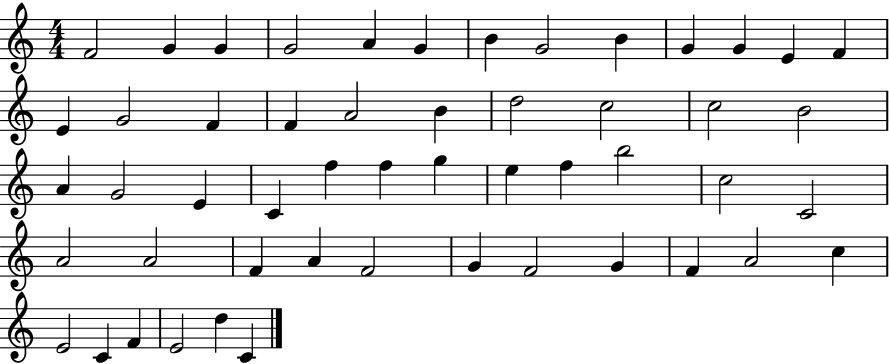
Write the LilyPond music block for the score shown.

{
  \clef treble
  \numericTimeSignature
  \time 4/4
  \key c \major
  f'2 g'4 g'4 | g'2 a'4 g'4 | b'4 g'2 b'4 | g'4 g'4 e'4 f'4 | \break e'4 g'2 f'4 | f'4 a'2 b'4 | d''2 c''2 | c''2 b'2 | \break a'4 g'2 e'4 | c'4 f''4 f''4 g''4 | e''4 f''4 b''2 | c''2 c'2 | \break a'2 a'2 | f'4 a'4 f'2 | g'4 f'2 g'4 | f'4 a'2 c''4 | \break e'2 c'4 f'4 | e'2 d''4 c'4 | \bar "|."
}